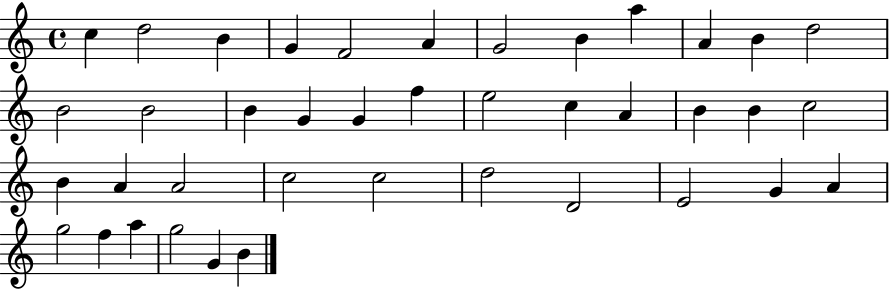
C5/q D5/h B4/q G4/q F4/h A4/q G4/h B4/q A5/q A4/q B4/q D5/h B4/h B4/h B4/q G4/q G4/q F5/q E5/h C5/q A4/q B4/q B4/q C5/h B4/q A4/q A4/h C5/h C5/h D5/h D4/h E4/h G4/q A4/q G5/h F5/q A5/q G5/h G4/q B4/q